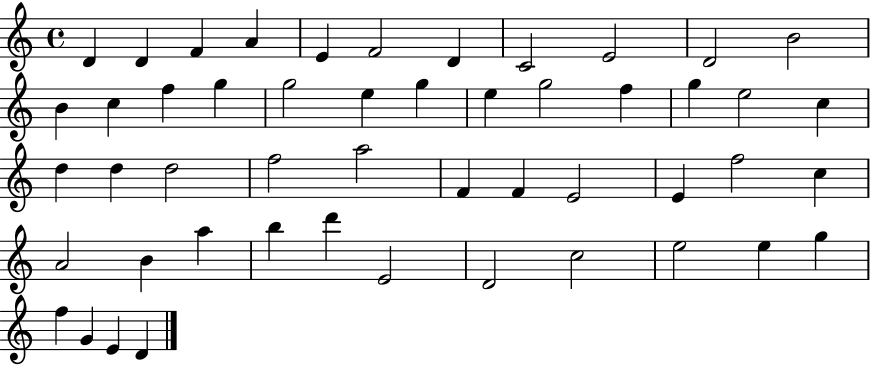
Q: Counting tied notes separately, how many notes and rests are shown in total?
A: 50